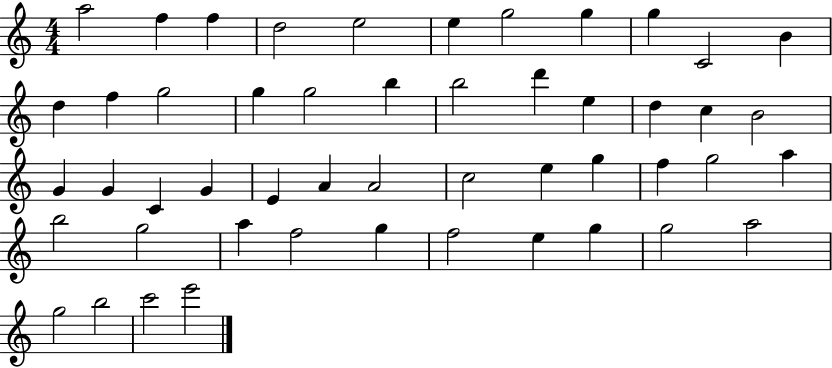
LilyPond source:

{
  \clef treble
  \numericTimeSignature
  \time 4/4
  \key c \major
  a''2 f''4 f''4 | d''2 e''2 | e''4 g''2 g''4 | g''4 c'2 b'4 | \break d''4 f''4 g''2 | g''4 g''2 b''4 | b''2 d'''4 e''4 | d''4 c''4 b'2 | \break g'4 g'4 c'4 g'4 | e'4 a'4 a'2 | c''2 e''4 g''4 | f''4 g''2 a''4 | \break b''2 g''2 | a''4 f''2 g''4 | f''2 e''4 g''4 | g''2 a''2 | \break g''2 b''2 | c'''2 e'''2 | \bar "|."
}